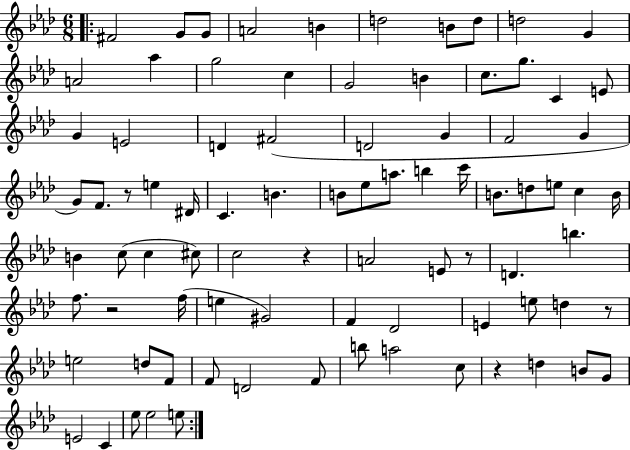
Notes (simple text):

F#4/h G4/e G4/e A4/h B4/q D5/h B4/e D5/e D5/h G4/q A4/h Ab5/q G5/h C5/q G4/h B4/q C5/e. G5/e. C4/q E4/e G4/q E4/h D4/q F#4/h D4/h G4/q F4/h G4/q G4/e F4/e. R/e E5/q D#4/s C4/q. B4/q. B4/e Eb5/e A5/e. B5/q C6/s B4/e. D5/e E5/e C5/q B4/s B4/q C5/e C5/q C#5/e C5/h R/q A4/h E4/e R/e D4/q. B5/q. F5/e. R/h F5/s E5/q G#4/h F4/q Db4/h E4/q E5/e D5/q R/e E5/h D5/e F4/e F4/e D4/h F4/e B5/e A5/h C5/e R/q D5/q B4/e G4/e E4/h C4/q Eb5/e Eb5/h E5/e